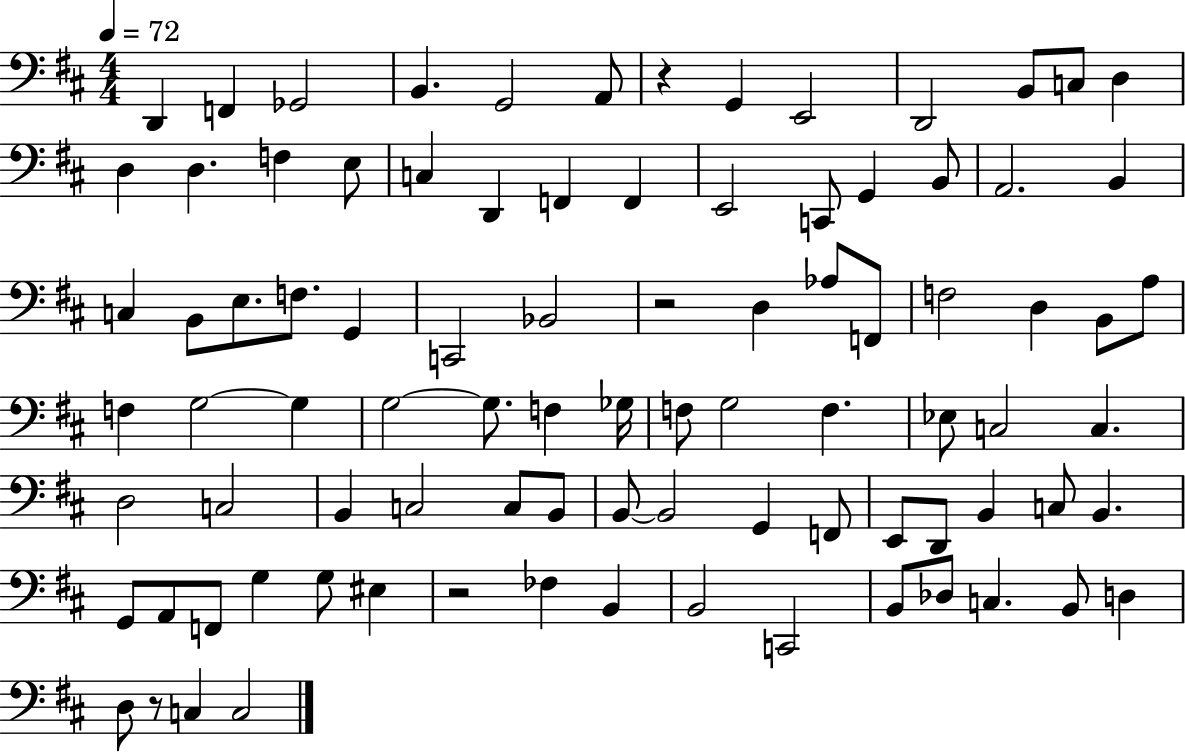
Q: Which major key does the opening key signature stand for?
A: D major